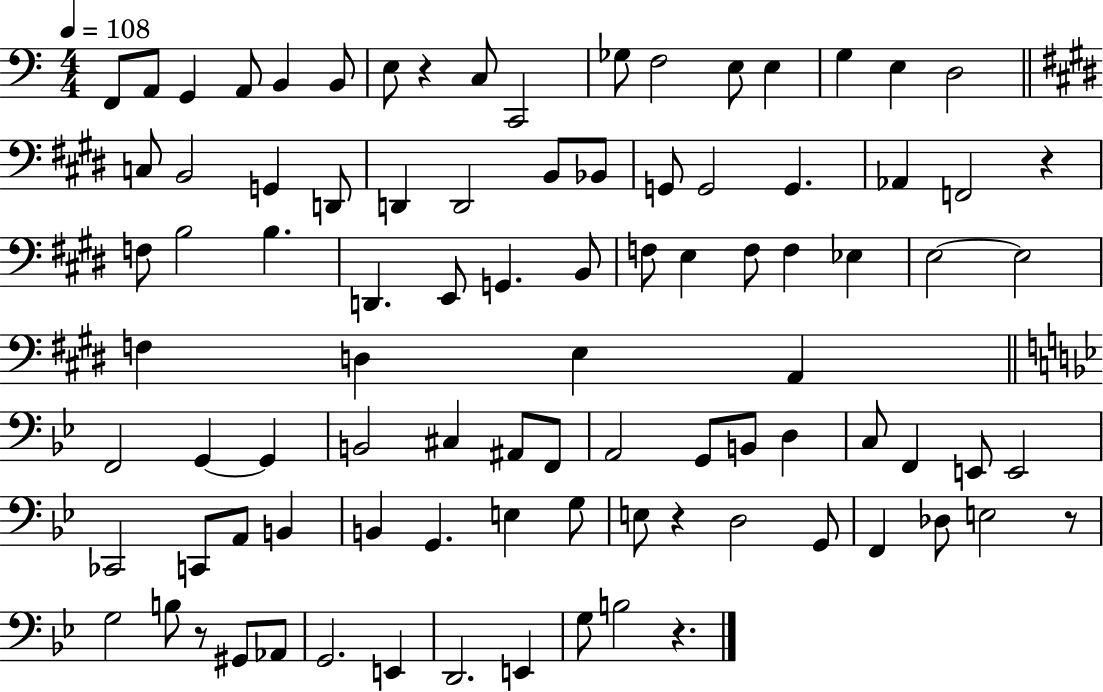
F2/e A2/e G2/q A2/e B2/q B2/e E3/e R/q C3/e C2/h Gb3/e F3/h E3/e E3/q G3/q E3/q D3/h C3/e B2/h G2/q D2/e D2/q D2/h B2/e Bb2/e G2/e G2/h G2/q. Ab2/q F2/h R/q F3/e B3/h B3/q. D2/q. E2/e G2/q. B2/e F3/e E3/q F3/e F3/q Eb3/q E3/h E3/h F3/q D3/q E3/q A2/q F2/h G2/q G2/q B2/h C#3/q A#2/e F2/e A2/h G2/e B2/e D3/q C3/e F2/q E2/e E2/h Cb2/h C2/e A2/e B2/q B2/q G2/q. E3/q G3/e E3/e R/q D3/h G2/e F2/q Db3/e E3/h R/e G3/h B3/e R/e G#2/e Ab2/e G2/h. E2/q D2/h. E2/q G3/e B3/h R/q.